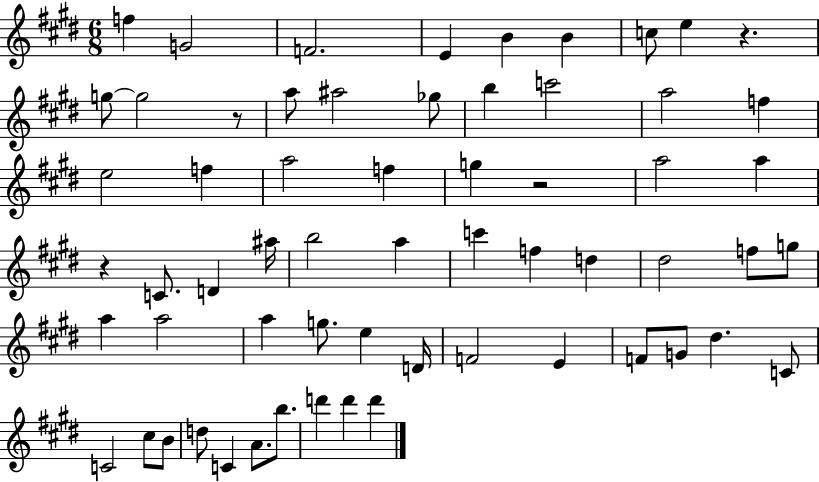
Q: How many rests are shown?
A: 4